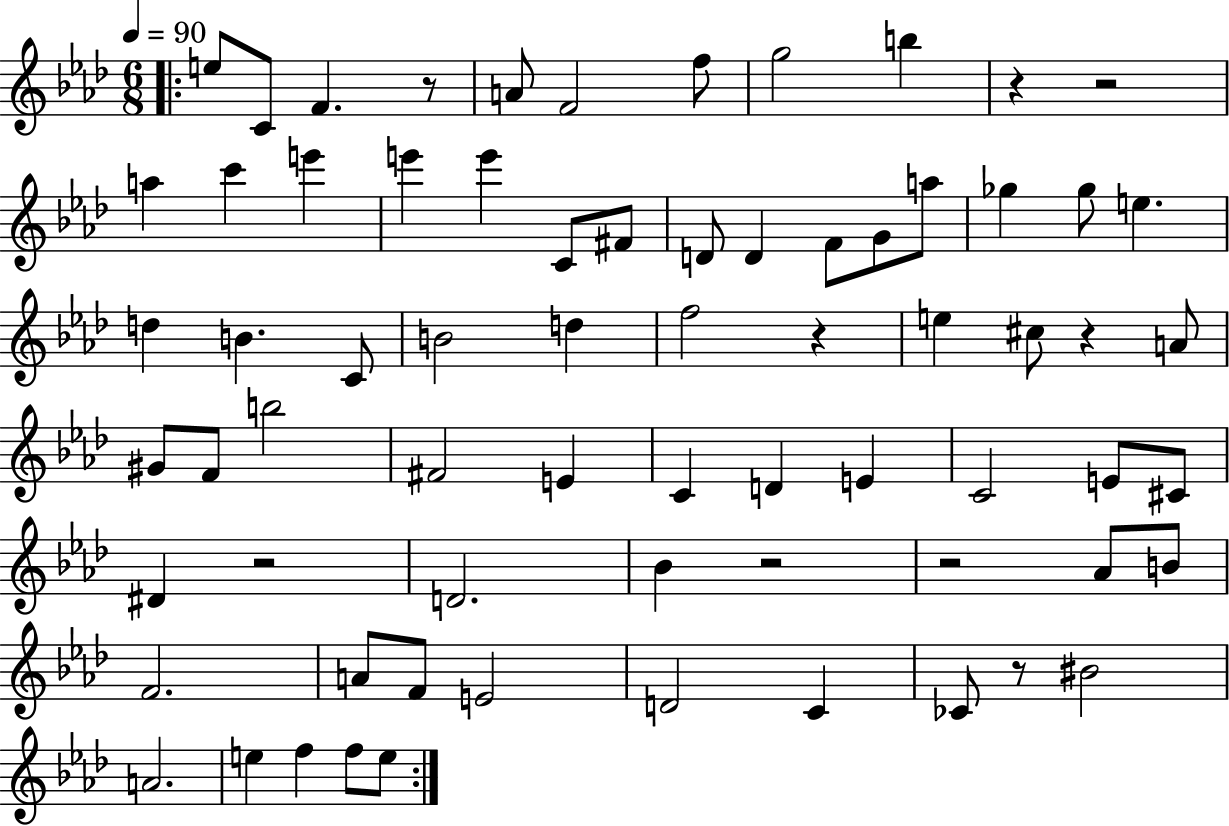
E5/e C4/e F4/q. R/e A4/e F4/h F5/e G5/h B5/q R/q R/h A5/q C6/q E6/q E6/q E6/q C4/e F#4/e D4/e D4/q F4/e G4/e A5/e Gb5/q Gb5/e E5/q. D5/q B4/q. C4/e B4/h D5/q F5/h R/q E5/q C#5/e R/q A4/e G#4/e F4/e B5/h F#4/h E4/q C4/q D4/q E4/q C4/h E4/e C#4/e D#4/q R/h D4/h. Bb4/q R/h R/h Ab4/e B4/e F4/h. A4/e F4/e E4/h D4/h C4/q Cb4/e R/e B#4/h A4/h. E5/q F5/q F5/e E5/e